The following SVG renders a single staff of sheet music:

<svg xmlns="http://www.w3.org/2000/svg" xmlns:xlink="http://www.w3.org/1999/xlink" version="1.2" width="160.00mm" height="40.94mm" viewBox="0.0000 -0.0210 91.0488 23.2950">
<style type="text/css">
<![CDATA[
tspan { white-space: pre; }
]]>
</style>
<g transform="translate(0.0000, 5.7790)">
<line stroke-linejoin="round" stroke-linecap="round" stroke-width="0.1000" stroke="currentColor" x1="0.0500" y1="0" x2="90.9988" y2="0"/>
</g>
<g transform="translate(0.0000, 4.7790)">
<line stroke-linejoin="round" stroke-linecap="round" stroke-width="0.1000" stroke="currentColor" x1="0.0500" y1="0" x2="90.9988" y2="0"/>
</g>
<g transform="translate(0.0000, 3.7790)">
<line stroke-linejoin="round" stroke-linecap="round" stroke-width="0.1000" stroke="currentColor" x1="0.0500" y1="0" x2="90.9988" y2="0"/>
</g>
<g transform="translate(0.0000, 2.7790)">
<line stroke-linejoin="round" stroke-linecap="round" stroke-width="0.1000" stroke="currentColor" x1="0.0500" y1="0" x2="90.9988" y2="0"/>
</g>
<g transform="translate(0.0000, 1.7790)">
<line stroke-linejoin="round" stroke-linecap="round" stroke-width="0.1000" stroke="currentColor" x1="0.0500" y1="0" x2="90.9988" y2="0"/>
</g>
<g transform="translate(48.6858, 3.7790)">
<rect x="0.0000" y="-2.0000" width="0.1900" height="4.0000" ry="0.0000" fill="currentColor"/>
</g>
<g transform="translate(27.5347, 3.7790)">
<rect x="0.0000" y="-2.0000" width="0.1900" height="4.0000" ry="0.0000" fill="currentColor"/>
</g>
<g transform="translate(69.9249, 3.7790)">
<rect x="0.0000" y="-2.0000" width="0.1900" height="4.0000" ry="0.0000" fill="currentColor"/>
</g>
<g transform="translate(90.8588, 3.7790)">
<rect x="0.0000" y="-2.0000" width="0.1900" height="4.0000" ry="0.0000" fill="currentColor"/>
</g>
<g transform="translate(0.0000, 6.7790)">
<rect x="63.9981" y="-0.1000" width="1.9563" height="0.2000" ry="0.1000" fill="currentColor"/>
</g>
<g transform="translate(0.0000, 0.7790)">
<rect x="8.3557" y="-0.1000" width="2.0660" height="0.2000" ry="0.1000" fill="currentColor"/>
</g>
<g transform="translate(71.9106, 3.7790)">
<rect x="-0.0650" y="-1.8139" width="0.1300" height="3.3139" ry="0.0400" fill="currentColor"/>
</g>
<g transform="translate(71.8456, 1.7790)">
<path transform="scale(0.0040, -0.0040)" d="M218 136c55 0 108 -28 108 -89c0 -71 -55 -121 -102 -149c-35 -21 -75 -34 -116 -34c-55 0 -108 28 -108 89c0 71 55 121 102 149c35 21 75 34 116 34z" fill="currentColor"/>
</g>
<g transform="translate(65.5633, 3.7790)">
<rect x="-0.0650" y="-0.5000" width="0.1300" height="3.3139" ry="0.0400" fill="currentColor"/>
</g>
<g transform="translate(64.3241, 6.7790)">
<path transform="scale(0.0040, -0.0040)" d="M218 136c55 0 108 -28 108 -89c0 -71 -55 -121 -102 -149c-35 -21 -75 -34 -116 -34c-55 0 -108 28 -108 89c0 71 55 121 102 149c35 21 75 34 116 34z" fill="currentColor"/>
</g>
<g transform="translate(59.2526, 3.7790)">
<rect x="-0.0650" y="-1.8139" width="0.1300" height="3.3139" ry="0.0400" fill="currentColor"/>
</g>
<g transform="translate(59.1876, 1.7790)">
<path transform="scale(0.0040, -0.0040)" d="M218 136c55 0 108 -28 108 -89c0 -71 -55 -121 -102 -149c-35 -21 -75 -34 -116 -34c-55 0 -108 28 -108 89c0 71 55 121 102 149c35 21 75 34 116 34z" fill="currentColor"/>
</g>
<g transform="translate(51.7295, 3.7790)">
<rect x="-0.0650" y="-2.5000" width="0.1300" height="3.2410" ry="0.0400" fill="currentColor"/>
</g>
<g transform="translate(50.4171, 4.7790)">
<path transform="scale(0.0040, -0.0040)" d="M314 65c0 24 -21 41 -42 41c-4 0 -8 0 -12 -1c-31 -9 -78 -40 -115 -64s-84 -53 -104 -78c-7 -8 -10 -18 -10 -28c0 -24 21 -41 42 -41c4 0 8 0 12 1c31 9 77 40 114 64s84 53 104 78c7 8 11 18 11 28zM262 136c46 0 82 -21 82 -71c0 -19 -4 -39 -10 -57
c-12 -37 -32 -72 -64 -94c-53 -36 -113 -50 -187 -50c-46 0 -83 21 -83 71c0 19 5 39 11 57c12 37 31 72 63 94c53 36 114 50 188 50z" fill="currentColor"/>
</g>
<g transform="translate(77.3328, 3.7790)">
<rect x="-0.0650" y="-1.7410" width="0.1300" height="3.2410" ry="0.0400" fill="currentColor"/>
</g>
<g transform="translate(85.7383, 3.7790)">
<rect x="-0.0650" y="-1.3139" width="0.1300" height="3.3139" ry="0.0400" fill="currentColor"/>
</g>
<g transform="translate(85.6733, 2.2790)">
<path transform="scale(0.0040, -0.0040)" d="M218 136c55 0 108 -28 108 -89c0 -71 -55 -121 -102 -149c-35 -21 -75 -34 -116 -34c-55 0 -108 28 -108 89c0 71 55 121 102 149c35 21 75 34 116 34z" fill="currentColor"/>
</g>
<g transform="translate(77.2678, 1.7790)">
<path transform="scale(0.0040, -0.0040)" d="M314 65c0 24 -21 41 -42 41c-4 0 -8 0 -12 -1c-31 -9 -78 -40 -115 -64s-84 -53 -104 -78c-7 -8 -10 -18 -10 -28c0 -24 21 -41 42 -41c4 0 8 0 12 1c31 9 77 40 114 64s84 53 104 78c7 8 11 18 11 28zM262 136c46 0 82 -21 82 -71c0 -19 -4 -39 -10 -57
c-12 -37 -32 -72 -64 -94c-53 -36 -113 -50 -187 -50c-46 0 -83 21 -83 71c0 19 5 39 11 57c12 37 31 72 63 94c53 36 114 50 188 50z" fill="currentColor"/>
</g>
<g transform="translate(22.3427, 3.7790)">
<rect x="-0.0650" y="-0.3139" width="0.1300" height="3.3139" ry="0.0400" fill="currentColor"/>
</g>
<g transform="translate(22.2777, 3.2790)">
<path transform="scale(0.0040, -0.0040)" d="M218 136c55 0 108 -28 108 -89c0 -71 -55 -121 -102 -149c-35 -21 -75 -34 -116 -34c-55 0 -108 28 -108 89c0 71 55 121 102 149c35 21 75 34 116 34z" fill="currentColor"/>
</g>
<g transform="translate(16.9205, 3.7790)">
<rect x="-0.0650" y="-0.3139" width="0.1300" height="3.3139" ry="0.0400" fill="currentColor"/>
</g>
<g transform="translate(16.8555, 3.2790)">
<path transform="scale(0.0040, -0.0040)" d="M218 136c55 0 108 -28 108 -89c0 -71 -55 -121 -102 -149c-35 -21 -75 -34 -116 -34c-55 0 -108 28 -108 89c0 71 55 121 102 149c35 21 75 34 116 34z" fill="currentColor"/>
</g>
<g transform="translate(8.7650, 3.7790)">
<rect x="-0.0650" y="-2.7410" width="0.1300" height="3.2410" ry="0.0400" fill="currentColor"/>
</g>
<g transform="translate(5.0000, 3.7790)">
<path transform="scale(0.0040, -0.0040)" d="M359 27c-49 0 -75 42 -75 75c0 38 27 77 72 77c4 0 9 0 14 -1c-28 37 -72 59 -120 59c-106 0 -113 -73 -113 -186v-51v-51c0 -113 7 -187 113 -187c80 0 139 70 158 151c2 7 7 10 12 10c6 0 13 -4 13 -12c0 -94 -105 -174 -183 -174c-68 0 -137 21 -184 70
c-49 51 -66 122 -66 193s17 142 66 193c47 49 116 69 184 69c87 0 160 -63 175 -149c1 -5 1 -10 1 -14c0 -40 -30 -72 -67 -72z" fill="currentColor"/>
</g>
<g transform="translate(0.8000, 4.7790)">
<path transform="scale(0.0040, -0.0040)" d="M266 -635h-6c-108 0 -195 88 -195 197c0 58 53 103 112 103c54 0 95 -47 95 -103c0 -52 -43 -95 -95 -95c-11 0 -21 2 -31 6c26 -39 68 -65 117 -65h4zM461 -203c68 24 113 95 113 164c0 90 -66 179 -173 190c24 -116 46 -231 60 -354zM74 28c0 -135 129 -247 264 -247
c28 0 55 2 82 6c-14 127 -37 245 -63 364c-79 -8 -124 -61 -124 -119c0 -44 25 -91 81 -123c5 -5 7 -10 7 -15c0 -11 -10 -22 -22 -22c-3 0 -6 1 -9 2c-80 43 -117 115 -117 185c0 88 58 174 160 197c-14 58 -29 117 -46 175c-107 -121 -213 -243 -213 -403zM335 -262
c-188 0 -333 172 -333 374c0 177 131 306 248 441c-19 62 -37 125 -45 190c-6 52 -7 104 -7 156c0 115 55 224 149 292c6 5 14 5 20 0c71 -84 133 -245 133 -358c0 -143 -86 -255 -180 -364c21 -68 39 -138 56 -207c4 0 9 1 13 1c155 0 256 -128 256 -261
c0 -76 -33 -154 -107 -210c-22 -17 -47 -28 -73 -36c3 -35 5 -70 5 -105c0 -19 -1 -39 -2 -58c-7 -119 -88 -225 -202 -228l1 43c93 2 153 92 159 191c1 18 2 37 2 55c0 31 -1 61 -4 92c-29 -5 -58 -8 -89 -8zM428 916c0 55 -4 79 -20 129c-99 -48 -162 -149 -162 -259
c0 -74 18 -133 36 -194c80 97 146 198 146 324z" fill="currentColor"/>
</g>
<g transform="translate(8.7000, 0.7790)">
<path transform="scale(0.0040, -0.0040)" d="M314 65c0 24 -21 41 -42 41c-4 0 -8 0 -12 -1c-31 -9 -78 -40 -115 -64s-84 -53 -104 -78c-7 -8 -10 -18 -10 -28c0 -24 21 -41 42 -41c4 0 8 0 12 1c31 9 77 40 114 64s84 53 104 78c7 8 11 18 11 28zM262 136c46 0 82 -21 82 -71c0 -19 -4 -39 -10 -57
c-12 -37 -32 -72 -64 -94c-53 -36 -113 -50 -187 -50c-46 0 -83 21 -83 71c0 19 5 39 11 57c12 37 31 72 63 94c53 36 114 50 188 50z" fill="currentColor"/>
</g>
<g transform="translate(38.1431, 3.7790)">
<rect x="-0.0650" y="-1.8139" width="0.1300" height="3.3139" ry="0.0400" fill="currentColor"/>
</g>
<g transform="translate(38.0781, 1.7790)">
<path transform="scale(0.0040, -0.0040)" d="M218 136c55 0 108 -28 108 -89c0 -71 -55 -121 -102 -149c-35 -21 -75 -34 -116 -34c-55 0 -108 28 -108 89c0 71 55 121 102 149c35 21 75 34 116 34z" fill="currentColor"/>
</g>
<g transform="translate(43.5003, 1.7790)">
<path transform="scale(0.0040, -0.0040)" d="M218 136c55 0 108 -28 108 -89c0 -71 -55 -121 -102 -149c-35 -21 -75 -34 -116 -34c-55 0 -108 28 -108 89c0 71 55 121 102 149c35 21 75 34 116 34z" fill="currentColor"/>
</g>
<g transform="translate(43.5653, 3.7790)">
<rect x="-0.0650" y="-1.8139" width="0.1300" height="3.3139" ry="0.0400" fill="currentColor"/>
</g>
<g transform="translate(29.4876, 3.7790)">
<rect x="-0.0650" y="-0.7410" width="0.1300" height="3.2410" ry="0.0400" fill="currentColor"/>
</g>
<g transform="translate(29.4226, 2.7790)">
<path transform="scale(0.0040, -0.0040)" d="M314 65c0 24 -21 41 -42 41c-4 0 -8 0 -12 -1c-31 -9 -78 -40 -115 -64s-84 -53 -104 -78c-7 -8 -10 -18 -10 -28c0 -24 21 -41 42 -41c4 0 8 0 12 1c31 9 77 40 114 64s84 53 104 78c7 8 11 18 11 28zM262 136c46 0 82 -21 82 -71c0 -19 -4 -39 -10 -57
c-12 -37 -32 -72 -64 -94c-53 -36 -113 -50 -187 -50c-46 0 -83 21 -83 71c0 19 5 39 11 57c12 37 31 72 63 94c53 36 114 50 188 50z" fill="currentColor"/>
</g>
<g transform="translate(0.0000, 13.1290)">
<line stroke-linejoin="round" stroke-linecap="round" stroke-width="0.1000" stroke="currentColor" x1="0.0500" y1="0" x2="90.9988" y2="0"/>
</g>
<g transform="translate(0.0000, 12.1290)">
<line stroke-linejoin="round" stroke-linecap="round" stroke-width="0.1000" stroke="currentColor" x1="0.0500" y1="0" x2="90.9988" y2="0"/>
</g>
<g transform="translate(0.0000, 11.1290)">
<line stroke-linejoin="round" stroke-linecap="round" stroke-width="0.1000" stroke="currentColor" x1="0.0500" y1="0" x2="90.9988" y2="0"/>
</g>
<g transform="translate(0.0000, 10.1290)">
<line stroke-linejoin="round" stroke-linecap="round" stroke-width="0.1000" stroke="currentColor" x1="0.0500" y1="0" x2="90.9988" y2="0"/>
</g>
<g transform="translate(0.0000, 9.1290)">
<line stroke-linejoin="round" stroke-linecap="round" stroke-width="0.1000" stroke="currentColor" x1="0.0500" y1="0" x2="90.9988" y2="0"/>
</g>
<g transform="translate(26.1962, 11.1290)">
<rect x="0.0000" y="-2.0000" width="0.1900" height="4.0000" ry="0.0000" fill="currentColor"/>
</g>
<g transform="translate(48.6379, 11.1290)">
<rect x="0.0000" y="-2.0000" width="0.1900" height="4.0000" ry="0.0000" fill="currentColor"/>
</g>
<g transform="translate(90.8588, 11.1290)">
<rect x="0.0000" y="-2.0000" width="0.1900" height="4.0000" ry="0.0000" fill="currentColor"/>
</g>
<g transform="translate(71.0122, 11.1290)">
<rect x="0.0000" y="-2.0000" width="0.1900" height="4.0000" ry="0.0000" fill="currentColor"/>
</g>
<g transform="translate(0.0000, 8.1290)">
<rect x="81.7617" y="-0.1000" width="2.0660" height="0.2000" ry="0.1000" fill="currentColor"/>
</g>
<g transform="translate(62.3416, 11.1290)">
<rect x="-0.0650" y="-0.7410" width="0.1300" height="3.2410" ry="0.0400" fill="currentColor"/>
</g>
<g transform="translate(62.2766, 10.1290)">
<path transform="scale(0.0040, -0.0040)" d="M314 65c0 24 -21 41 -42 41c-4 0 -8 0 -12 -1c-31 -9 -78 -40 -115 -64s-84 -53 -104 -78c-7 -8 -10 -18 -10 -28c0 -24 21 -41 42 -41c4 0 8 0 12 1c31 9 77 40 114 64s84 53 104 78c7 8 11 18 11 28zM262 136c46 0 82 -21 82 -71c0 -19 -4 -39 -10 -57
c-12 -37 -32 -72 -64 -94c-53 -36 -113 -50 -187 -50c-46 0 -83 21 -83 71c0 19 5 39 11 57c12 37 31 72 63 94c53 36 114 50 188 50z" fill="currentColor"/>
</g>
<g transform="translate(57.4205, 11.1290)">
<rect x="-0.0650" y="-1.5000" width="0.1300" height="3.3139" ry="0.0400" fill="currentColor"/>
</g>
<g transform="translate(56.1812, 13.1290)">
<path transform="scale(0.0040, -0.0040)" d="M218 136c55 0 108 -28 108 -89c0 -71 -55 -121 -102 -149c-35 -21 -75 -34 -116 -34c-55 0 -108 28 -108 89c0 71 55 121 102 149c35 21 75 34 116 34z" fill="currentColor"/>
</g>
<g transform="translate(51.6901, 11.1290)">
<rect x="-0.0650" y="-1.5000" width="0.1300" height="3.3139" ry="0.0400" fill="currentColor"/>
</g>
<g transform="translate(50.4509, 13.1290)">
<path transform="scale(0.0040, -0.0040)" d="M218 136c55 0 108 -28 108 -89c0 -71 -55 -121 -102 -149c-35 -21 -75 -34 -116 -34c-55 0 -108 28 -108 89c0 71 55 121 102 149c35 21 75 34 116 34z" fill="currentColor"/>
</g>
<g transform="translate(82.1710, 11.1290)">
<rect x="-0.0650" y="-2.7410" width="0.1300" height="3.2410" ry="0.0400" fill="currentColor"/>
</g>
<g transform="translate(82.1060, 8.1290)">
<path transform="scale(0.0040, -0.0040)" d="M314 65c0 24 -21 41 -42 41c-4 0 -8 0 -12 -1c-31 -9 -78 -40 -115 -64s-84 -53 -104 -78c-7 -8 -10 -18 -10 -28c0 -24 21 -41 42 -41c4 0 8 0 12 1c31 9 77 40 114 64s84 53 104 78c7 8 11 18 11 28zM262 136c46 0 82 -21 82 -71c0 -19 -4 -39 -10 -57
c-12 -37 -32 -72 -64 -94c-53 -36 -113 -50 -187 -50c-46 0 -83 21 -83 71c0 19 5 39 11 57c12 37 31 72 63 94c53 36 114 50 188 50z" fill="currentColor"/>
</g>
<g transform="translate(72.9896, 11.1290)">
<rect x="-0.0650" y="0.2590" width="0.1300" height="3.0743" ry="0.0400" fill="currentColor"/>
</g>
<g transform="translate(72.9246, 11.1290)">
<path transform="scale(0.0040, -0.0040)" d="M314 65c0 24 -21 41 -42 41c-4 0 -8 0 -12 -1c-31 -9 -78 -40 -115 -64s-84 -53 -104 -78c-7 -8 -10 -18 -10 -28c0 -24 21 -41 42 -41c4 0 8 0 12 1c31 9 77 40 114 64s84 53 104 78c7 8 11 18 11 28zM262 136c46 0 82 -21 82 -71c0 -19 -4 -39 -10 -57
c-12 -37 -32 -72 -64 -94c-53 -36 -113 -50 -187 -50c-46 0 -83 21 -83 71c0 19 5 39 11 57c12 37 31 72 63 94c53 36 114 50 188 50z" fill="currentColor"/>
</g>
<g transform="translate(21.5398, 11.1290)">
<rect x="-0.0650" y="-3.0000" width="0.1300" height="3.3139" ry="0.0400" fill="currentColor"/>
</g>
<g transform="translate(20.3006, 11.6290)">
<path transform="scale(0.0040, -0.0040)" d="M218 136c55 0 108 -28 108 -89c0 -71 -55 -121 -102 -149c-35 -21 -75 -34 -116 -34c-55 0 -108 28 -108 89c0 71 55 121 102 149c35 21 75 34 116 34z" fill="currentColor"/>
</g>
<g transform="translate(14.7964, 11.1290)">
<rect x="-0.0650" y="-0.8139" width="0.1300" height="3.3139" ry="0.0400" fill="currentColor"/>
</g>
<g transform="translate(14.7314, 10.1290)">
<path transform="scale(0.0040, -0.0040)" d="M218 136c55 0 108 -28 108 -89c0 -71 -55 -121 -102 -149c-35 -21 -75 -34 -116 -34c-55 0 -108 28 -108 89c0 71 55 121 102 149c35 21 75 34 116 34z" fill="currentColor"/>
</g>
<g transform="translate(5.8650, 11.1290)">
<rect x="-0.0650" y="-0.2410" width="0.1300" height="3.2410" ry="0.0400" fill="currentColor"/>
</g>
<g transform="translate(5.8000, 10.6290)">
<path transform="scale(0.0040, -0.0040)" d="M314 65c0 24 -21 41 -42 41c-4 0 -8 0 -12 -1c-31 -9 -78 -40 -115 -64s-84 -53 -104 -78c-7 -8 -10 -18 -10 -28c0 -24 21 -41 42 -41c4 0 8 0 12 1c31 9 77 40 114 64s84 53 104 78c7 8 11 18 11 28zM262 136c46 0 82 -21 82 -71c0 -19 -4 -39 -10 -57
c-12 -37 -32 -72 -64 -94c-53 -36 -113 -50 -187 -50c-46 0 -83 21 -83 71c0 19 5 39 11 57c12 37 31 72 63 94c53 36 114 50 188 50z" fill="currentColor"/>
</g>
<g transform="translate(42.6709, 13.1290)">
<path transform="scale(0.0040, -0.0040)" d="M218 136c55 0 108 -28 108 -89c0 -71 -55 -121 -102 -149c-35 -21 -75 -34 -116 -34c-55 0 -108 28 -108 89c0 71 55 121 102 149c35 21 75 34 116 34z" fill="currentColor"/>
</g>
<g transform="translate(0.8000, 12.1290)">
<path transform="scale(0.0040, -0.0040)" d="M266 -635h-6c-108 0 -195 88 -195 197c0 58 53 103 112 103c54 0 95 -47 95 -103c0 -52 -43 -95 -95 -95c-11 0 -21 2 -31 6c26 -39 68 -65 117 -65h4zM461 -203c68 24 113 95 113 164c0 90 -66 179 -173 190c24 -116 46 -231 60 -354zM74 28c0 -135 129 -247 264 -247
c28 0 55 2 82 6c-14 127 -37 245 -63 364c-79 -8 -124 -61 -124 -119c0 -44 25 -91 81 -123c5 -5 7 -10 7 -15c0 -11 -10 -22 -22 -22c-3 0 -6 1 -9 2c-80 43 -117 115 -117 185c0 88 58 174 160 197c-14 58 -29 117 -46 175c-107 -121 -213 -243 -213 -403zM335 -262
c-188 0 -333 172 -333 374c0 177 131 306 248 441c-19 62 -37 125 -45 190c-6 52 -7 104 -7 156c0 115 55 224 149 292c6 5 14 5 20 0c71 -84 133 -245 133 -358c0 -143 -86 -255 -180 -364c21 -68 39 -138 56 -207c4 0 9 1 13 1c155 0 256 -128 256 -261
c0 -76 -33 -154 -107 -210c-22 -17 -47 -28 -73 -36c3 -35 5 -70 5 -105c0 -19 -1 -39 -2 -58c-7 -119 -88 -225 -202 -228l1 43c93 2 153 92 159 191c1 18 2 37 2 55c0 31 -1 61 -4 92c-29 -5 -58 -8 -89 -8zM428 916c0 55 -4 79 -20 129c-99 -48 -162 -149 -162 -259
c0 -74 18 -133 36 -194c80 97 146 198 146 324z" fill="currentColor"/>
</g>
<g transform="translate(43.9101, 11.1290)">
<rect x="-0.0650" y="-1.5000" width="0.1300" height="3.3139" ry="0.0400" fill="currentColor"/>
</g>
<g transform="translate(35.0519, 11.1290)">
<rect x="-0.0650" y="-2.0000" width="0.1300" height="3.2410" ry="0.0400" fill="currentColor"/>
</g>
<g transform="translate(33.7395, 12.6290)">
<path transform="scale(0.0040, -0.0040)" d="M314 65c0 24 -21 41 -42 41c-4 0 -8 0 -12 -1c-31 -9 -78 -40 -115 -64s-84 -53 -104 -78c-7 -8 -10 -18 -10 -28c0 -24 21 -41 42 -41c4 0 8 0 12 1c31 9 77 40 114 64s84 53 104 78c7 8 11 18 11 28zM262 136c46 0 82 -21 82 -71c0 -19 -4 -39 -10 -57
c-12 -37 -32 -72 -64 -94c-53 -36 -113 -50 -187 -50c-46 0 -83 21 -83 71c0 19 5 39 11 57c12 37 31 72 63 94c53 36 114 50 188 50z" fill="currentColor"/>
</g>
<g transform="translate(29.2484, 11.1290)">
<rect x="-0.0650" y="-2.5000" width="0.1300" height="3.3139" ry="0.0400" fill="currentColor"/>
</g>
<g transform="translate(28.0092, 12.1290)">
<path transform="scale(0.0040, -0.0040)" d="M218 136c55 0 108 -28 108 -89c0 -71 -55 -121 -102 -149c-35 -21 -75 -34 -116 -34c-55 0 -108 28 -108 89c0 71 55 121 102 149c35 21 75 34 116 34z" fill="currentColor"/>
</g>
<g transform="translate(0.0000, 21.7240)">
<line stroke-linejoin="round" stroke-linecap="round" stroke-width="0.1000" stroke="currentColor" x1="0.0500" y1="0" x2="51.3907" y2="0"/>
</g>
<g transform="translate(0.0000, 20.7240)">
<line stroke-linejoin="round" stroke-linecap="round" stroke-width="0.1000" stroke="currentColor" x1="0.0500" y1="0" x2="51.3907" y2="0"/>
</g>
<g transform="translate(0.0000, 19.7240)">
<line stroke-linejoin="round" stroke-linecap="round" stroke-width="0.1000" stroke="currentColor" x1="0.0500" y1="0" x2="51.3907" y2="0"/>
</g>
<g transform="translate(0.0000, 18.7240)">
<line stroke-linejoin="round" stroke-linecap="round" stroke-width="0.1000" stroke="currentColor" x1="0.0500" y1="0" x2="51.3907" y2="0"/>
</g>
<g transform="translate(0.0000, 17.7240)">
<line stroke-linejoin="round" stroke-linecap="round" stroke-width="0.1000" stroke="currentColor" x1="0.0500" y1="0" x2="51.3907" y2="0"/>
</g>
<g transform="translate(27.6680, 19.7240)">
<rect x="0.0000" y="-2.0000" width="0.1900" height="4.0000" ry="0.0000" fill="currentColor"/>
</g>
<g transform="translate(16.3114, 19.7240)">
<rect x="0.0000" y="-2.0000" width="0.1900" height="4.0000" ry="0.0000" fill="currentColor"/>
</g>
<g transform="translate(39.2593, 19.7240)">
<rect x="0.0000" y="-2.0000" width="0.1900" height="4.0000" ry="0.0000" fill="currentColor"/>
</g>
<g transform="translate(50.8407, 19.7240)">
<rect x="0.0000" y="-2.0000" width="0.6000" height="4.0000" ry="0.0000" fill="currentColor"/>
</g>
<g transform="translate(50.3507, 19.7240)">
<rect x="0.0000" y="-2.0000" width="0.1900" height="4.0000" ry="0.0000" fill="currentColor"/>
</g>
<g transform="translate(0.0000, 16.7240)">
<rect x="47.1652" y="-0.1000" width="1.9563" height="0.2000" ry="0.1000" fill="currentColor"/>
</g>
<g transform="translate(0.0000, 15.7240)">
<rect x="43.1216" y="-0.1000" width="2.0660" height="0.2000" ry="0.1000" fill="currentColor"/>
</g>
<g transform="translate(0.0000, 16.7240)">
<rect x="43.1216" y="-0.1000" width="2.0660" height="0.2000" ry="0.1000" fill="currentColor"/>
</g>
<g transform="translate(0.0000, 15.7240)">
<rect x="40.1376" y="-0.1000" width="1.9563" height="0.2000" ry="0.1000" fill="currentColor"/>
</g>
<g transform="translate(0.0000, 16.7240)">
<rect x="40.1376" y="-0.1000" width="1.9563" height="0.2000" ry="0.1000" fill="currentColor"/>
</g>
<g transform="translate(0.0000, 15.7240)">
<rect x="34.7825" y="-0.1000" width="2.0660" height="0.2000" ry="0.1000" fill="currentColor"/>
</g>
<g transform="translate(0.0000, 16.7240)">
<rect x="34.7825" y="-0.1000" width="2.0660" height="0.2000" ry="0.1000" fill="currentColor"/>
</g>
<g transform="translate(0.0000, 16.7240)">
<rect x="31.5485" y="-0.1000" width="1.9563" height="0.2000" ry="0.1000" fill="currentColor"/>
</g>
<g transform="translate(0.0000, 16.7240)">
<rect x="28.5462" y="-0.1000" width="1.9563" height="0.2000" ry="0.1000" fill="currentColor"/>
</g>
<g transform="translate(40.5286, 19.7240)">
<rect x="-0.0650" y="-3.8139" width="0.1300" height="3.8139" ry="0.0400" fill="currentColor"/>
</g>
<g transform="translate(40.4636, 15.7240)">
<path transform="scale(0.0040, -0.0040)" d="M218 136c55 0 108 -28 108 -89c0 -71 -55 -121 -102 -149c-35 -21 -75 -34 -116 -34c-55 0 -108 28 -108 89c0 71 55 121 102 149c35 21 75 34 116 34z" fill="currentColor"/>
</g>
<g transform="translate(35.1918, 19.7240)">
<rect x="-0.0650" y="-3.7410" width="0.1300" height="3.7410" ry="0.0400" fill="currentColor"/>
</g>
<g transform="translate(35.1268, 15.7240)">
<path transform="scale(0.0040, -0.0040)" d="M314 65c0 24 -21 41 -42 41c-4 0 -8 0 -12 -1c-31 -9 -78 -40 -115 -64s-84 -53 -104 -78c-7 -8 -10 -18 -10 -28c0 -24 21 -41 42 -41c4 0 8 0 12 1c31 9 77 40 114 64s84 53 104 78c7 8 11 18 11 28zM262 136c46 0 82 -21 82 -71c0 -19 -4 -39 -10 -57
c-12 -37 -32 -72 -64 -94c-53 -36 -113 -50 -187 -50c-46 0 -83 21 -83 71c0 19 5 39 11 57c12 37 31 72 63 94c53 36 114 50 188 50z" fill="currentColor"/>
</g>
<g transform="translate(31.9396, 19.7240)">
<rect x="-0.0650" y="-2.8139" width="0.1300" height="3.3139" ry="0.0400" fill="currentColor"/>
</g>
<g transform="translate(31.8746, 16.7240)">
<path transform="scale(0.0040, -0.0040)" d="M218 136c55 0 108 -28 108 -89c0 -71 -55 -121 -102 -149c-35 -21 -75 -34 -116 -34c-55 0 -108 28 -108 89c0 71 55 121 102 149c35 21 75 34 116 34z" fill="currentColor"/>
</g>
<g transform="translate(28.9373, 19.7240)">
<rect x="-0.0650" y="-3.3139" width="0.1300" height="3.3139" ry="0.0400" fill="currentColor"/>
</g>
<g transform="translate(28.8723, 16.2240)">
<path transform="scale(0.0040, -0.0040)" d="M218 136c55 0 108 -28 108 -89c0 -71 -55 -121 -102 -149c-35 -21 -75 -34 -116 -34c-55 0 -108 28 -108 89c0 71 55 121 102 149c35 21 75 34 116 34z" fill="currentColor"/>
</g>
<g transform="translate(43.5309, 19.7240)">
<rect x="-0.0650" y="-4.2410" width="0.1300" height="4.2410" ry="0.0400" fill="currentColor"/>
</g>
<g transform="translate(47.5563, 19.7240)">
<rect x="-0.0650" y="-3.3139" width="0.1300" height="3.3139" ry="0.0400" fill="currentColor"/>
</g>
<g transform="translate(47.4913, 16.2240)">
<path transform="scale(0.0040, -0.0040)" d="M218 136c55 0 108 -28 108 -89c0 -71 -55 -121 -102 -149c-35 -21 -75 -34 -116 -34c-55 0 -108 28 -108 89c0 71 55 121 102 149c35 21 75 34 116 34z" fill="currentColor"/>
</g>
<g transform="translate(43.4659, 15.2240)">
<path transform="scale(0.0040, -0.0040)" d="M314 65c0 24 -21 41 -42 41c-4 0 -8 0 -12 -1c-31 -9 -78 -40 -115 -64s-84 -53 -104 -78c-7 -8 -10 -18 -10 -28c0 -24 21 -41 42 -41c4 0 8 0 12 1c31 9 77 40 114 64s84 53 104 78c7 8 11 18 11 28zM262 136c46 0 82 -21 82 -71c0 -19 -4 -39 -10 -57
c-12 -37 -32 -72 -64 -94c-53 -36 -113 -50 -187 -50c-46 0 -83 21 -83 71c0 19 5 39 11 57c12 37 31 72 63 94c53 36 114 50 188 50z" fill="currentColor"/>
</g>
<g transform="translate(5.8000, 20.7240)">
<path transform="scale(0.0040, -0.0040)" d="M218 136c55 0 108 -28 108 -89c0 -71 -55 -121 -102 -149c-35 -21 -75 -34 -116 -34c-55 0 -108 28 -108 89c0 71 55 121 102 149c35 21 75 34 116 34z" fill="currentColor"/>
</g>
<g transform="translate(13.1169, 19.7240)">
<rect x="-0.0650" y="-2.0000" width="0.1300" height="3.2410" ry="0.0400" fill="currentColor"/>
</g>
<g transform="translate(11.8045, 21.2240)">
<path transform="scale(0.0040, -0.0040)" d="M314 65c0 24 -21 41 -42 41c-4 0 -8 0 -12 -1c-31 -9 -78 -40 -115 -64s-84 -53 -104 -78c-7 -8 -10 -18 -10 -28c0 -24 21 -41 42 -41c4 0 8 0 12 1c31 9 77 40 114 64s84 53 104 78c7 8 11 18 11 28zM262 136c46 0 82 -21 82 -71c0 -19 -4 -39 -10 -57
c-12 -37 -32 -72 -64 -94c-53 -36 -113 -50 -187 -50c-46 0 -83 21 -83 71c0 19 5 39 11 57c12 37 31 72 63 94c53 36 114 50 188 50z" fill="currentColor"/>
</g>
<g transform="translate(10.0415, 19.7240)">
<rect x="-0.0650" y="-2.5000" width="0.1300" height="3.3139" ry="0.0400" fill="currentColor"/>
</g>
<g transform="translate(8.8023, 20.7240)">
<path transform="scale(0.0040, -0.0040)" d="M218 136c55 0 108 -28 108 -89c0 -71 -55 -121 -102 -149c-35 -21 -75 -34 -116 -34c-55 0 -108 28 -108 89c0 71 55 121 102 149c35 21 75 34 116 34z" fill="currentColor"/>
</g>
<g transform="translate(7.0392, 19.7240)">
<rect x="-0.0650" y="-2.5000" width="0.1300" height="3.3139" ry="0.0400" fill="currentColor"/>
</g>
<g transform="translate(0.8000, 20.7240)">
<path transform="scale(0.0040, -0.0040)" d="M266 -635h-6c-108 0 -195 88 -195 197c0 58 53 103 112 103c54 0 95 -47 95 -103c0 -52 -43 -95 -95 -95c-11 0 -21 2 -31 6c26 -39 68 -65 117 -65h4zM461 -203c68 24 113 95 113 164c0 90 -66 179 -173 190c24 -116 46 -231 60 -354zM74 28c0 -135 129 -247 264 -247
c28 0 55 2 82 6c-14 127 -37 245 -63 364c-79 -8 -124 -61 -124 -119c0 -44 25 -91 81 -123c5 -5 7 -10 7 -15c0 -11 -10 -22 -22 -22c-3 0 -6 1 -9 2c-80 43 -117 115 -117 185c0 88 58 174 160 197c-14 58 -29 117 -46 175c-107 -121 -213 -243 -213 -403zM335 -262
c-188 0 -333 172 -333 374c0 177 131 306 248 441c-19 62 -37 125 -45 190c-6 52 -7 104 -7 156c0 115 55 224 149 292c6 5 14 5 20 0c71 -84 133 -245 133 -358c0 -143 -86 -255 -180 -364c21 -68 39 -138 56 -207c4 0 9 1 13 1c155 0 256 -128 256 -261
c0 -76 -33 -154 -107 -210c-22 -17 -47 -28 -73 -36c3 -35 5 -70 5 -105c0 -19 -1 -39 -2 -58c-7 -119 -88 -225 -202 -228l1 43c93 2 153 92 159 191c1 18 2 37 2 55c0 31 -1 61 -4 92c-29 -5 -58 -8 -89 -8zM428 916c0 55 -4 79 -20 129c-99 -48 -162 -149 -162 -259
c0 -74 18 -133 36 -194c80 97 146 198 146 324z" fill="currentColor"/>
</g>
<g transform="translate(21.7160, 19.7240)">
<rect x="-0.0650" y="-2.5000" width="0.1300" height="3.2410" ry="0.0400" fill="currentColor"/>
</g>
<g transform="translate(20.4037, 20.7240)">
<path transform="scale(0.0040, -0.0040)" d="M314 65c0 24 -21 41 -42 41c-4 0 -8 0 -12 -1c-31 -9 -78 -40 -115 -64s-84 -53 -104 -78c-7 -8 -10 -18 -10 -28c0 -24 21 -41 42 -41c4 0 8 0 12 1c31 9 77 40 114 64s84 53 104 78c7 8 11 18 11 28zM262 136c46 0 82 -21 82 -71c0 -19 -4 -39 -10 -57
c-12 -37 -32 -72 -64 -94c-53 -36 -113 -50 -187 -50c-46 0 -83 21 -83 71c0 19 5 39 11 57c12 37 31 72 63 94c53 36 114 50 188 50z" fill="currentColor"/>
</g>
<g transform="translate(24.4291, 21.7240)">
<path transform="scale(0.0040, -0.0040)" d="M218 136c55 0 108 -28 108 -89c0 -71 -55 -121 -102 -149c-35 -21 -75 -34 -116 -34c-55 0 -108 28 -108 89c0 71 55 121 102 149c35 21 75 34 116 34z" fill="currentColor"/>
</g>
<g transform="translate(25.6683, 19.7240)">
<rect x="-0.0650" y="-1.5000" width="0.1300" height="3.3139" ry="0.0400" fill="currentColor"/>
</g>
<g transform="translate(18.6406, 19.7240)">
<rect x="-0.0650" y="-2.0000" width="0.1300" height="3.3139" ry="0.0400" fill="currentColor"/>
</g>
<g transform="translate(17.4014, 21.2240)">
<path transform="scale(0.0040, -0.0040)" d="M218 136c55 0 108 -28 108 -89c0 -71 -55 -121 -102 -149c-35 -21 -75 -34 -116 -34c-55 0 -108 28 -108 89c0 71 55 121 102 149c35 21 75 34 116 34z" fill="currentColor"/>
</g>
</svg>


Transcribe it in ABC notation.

X:1
T:
M:C
L:1/8
K:C
a4 c2 c2 | d4 f2 f2 | G4 f2 C2 | f2 f4 e2 |
c4 d2 A2 | G2 F4 E2 | E2 E2 d4 | B4 a4 |
G2 G2 F4 | F2 G4 E2 | b2 a2 c'4 | c'2 d'4 b2 |]